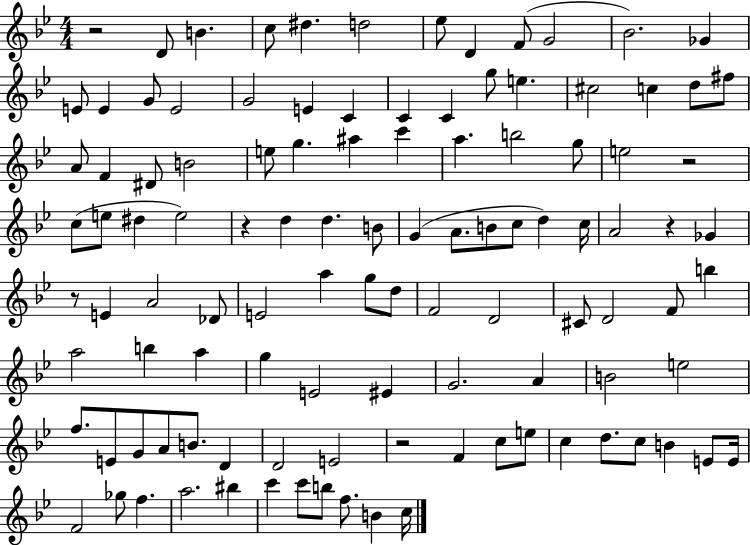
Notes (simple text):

R/h D4/e B4/q. C5/e D#5/q. D5/h Eb5/e D4/q F4/e G4/h Bb4/h. Gb4/q E4/e E4/q G4/e E4/h G4/h E4/q C4/q C4/q C4/q G5/e E5/q. C#5/h C5/q D5/e F#5/e A4/e F4/q D#4/e B4/h E5/e G5/q. A#5/q C6/q A5/q. B5/h G5/e E5/h R/h C5/e E5/e D#5/q E5/h R/q D5/q D5/q. B4/e G4/q A4/e. B4/e C5/e D5/q C5/s A4/h R/q Gb4/q R/e E4/q A4/h Db4/e E4/h A5/q G5/e D5/e F4/h D4/h C#4/e D4/h F4/e B5/q A5/h B5/q A5/q G5/q E4/h E#4/q G4/h. A4/q B4/h E5/h F5/e. E4/e G4/e A4/e B4/e. D4/q D4/h E4/h R/h F4/q C5/e E5/e C5/q D5/e. C5/e B4/q E4/e E4/s F4/h Gb5/e F5/q. A5/h. B#5/q C6/q C6/e B5/e F5/e. B4/q C5/s